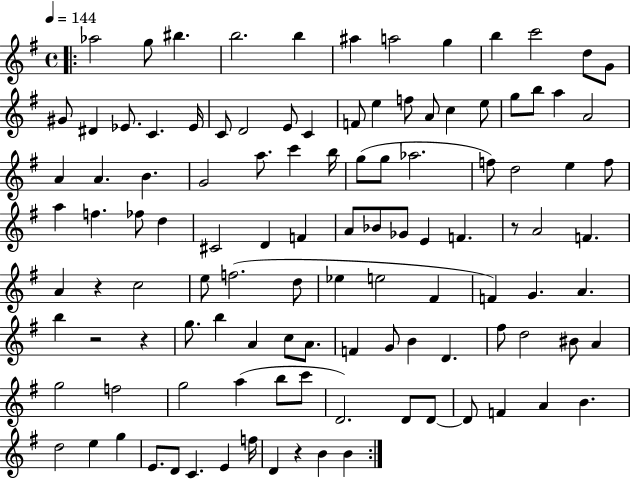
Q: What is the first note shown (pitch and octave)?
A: Ab5